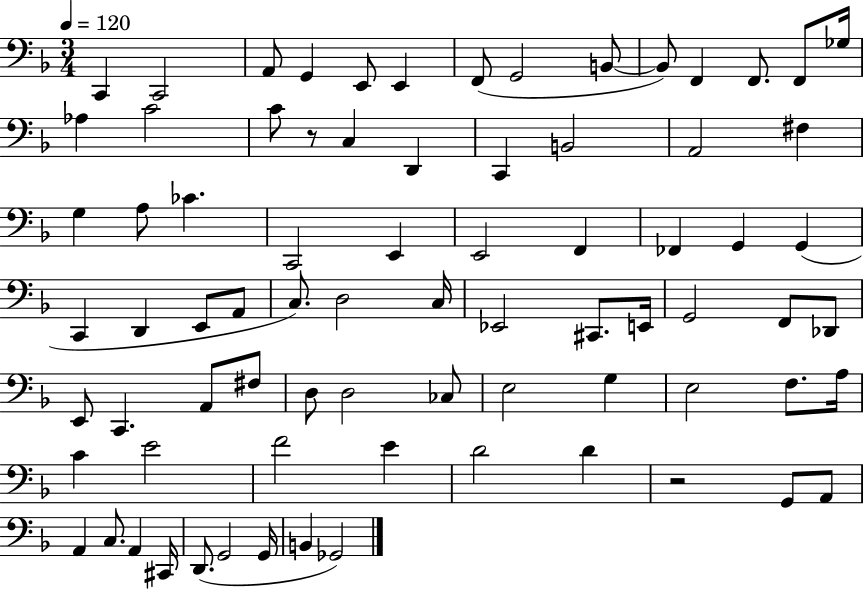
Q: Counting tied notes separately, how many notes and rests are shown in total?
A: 77